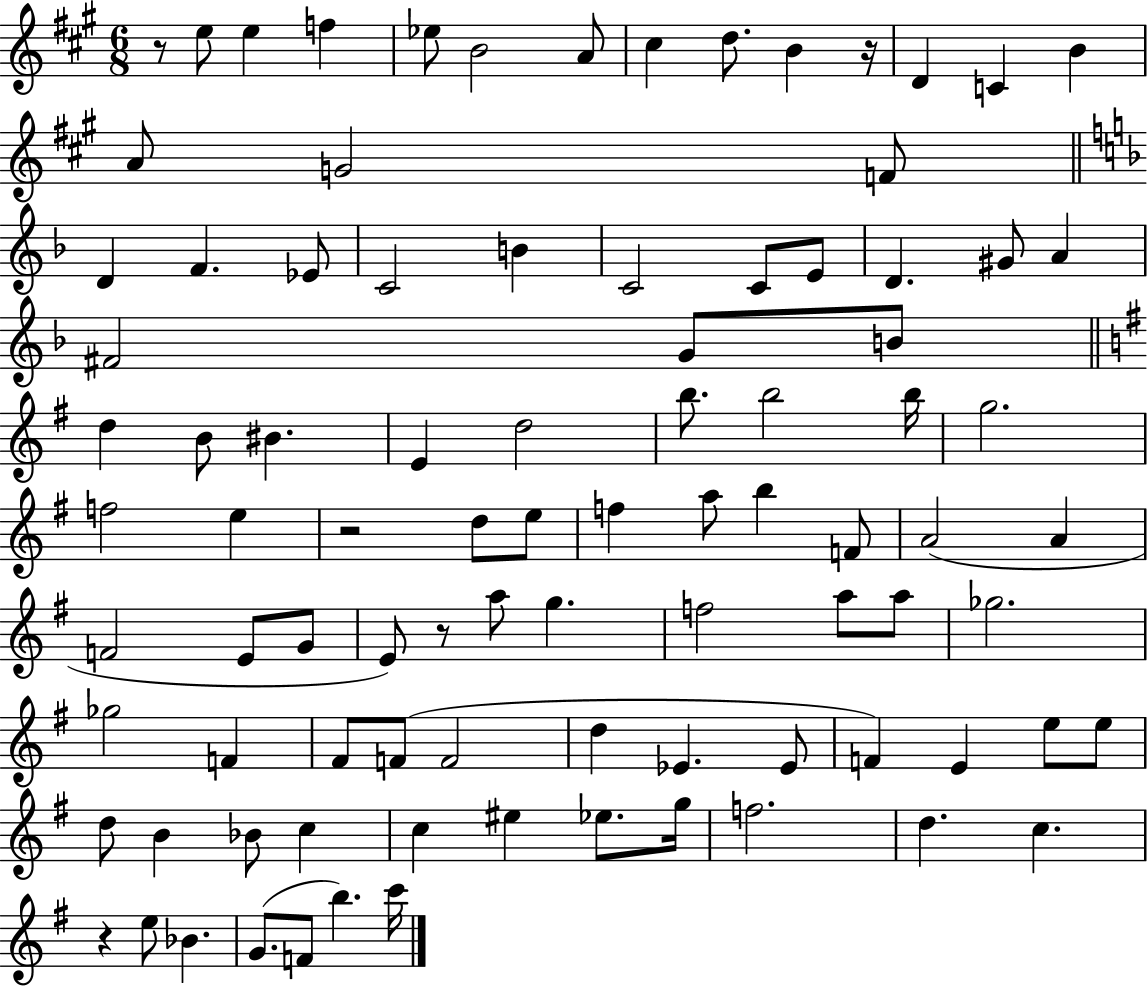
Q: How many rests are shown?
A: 5